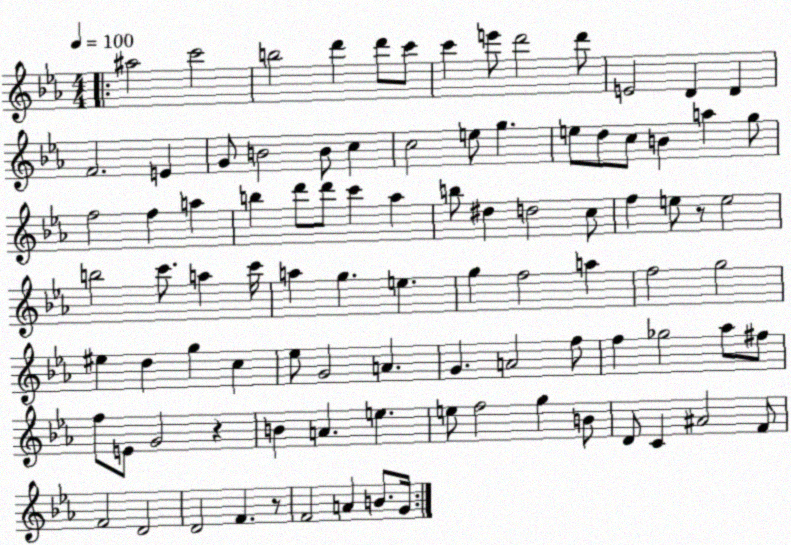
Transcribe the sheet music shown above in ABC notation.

X:1
T:
M:4/4
L:1/8
Q:1/4=100
K:Eb
|: ^a4 c'4 | =b4 d'2 d' c' | c'2 =e' d'4 d' | =E4 D2 D2 |
F6 =E2 | G =B4 =B c2 | c4 =e g3 | =e d c =B2 =a2 g |
f4 f2 =a2 | =b2 d' d' c'2 a2 | =b ^d2 =d4 c | f2 =e z =e4 |
=b4 c'3/2 =a2 c'/2 | =a2 g3 =e3 | g2 f4 =a2 | f4 g4 |
^e2 d2 g2 c2 | e G4 =A3 | G3 =A4 f | f2 _g4 a ^f |
f =E G4 z2 | =B2 =A3 =e3 | =e f4 g2 =B | D C2 ^A4 F |
F4 D4 | D4 F3 z | F4 =A2 =B3/2 G/2 :|